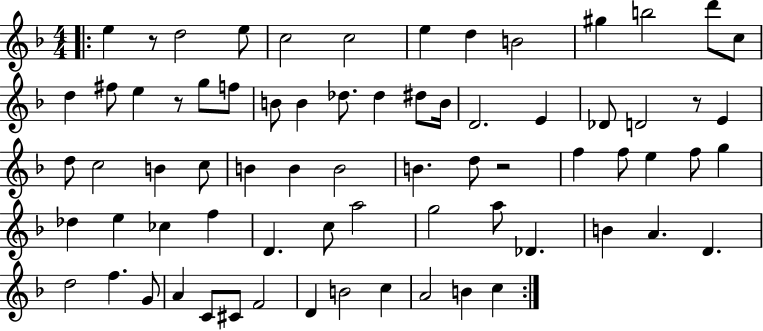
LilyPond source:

{
  \clef treble
  \numericTimeSignature
  \time 4/4
  \key f \major
  \repeat volta 2 { \bar ".|:" e''4 r8 d''2 e''8 | c''2 c''2 | e''4 d''4 b'2 | gis''4 b''2 d'''8 c''8 | \break d''4 fis''8 e''4 r8 g''8 f''8 | b'8 b'4 des''8. des''4 dis''8 b'16 | d'2. e'4 | des'8 d'2 r8 e'4 | \break d''8 c''2 b'4 c''8 | b'4 b'4 b'2 | b'4. d''8 r2 | f''4 f''8 e''4 f''8 g''4 | \break des''4 e''4 ces''4 f''4 | d'4. c''8 a''2 | g''2 a''8 des'4. | b'4 a'4. d'4. | \break d''2 f''4. g'8 | a'4 c'8 cis'8 f'2 | d'4 b'2 c''4 | a'2 b'4 c''4 | \break }
}